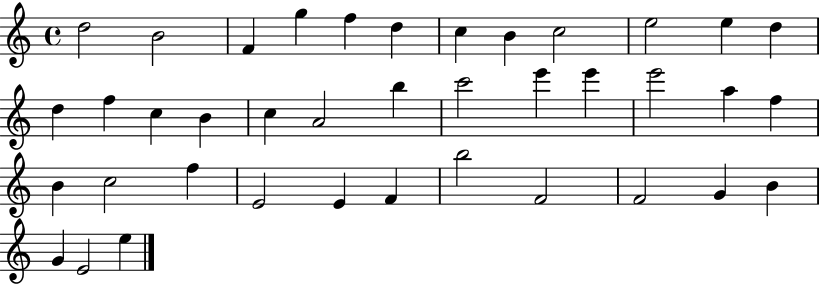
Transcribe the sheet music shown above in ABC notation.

X:1
T:
M:C
L:1/8
K:C
d4 B4 | F2 g2 f2 d2 | c2 B2 c4 | e4 e2 d2 |
d2 f2 c2 B2 | c2 A4 b2 | c'4 e'2 e'2 | e'4 a2 f2 |
B2 c4 f2 | E4 E2 F2 | b4 F4 | F4 G2 B2 |
G2 E4 e2 |]